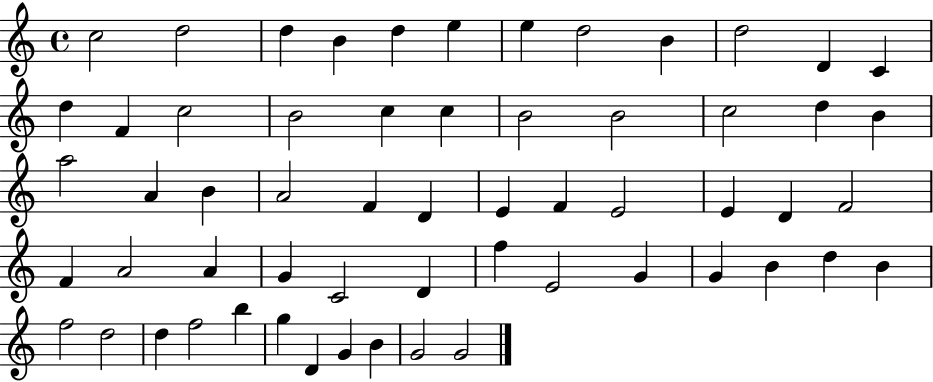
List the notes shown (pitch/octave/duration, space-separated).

C5/h D5/h D5/q B4/q D5/q E5/q E5/q D5/h B4/q D5/h D4/q C4/q D5/q F4/q C5/h B4/h C5/q C5/q B4/h B4/h C5/h D5/q B4/q A5/h A4/q B4/q A4/h F4/q D4/q E4/q F4/q E4/h E4/q D4/q F4/h F4/q A4/h A4/q G4/q C4/h D4/q F5/q E4/h G4/q G4/q B4/q D5/q B4/q F5/h D5/h D5/q F5/h B5/q G5/q D4/q G4/q B4/q G4/h G4/h